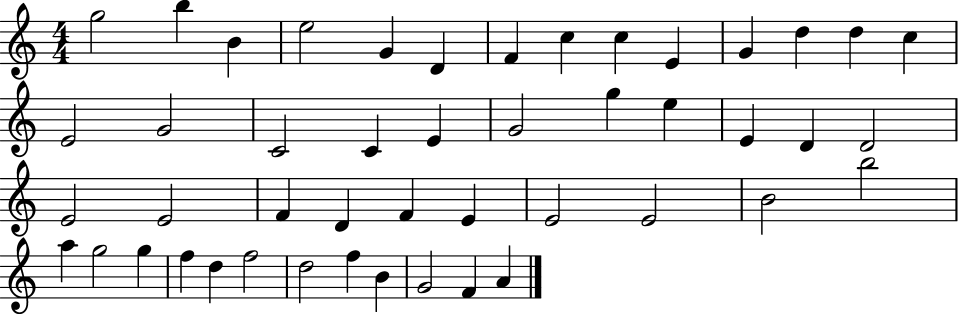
{
  \clef treble
  \numericTimeSignature
  \time 4/4
  \key c \major
  g''2 b''4 b'4 | e''2 g'4 d'4 | f'4 c''4 c''4 e'4 | g'4 d''4 d''4 c''4 | \break e'2 g'2 | c'2 c'4 e'4 | g'2 g''4 e''4 | e'4 d'4 d'2 | \break e'2 e'2 | f'4 d'4 f'4 e'4 | e'2 e'2 | b'2 b''2 | \break a''4 g''2 g''4 | f''4 d''4 f''2 | d''2 f''4 b'4 | g'2 f'4 a'4 | \break \bar "|."
}